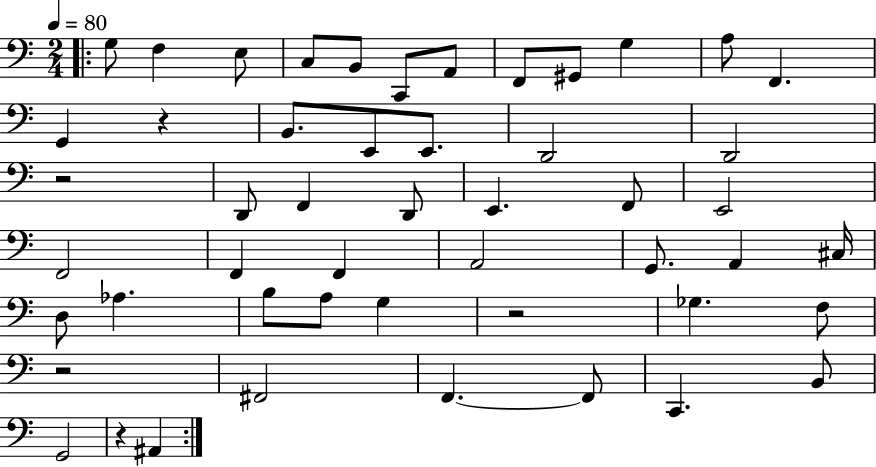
{
  \clef bass
  \numericTimeSignature
  \time 2/4
  \key c \major
  \tempo 4 = 80
  \repeat volta 2 { \bar ".|:" g8 f4 e8 | c8 b,8 c,8 a,8 | f,8 gis,8 g4 | a8 f,4. | \break g,4 r4 | b,8. e,8 e,8. | d,2 | d,2 | \break r2 | d,8 f,4 d,8 | e,4. f,8 | e,2 | \break f,2 | f,4 f,4 | a,2 | g,8. a,4 cis16 | \break d8 aes4. | b8 a8 g4 | r2 | ges4. f8 | \break r2 | fis,2 | f,4.~ f,8 | c,4. b,8 | \break g,2 | r4 ais,4 | }
}